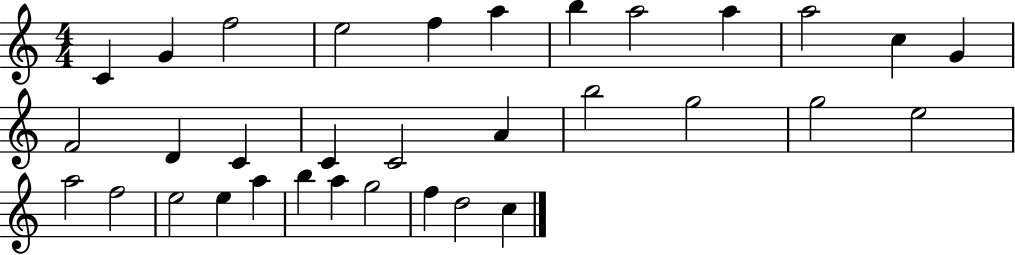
{
  \clef treble
  \numericTimeSignature
  \time 4/4
  \key c \major
  c'4 g'4 f''2 | e''2 f''4 a''4 | b''4 a''2 a''4 | a''2 c''4 g'4 | \break f'2 d'4 c'4 | c'4 c'2 a'4 | b''2 g''2 | g''2 e''2 | \break a''2 f''2 | e''2 e''4 a''4 | b''4 a''4 g''2 | f''4 d''2 c''4 | \break \bar "|."
}